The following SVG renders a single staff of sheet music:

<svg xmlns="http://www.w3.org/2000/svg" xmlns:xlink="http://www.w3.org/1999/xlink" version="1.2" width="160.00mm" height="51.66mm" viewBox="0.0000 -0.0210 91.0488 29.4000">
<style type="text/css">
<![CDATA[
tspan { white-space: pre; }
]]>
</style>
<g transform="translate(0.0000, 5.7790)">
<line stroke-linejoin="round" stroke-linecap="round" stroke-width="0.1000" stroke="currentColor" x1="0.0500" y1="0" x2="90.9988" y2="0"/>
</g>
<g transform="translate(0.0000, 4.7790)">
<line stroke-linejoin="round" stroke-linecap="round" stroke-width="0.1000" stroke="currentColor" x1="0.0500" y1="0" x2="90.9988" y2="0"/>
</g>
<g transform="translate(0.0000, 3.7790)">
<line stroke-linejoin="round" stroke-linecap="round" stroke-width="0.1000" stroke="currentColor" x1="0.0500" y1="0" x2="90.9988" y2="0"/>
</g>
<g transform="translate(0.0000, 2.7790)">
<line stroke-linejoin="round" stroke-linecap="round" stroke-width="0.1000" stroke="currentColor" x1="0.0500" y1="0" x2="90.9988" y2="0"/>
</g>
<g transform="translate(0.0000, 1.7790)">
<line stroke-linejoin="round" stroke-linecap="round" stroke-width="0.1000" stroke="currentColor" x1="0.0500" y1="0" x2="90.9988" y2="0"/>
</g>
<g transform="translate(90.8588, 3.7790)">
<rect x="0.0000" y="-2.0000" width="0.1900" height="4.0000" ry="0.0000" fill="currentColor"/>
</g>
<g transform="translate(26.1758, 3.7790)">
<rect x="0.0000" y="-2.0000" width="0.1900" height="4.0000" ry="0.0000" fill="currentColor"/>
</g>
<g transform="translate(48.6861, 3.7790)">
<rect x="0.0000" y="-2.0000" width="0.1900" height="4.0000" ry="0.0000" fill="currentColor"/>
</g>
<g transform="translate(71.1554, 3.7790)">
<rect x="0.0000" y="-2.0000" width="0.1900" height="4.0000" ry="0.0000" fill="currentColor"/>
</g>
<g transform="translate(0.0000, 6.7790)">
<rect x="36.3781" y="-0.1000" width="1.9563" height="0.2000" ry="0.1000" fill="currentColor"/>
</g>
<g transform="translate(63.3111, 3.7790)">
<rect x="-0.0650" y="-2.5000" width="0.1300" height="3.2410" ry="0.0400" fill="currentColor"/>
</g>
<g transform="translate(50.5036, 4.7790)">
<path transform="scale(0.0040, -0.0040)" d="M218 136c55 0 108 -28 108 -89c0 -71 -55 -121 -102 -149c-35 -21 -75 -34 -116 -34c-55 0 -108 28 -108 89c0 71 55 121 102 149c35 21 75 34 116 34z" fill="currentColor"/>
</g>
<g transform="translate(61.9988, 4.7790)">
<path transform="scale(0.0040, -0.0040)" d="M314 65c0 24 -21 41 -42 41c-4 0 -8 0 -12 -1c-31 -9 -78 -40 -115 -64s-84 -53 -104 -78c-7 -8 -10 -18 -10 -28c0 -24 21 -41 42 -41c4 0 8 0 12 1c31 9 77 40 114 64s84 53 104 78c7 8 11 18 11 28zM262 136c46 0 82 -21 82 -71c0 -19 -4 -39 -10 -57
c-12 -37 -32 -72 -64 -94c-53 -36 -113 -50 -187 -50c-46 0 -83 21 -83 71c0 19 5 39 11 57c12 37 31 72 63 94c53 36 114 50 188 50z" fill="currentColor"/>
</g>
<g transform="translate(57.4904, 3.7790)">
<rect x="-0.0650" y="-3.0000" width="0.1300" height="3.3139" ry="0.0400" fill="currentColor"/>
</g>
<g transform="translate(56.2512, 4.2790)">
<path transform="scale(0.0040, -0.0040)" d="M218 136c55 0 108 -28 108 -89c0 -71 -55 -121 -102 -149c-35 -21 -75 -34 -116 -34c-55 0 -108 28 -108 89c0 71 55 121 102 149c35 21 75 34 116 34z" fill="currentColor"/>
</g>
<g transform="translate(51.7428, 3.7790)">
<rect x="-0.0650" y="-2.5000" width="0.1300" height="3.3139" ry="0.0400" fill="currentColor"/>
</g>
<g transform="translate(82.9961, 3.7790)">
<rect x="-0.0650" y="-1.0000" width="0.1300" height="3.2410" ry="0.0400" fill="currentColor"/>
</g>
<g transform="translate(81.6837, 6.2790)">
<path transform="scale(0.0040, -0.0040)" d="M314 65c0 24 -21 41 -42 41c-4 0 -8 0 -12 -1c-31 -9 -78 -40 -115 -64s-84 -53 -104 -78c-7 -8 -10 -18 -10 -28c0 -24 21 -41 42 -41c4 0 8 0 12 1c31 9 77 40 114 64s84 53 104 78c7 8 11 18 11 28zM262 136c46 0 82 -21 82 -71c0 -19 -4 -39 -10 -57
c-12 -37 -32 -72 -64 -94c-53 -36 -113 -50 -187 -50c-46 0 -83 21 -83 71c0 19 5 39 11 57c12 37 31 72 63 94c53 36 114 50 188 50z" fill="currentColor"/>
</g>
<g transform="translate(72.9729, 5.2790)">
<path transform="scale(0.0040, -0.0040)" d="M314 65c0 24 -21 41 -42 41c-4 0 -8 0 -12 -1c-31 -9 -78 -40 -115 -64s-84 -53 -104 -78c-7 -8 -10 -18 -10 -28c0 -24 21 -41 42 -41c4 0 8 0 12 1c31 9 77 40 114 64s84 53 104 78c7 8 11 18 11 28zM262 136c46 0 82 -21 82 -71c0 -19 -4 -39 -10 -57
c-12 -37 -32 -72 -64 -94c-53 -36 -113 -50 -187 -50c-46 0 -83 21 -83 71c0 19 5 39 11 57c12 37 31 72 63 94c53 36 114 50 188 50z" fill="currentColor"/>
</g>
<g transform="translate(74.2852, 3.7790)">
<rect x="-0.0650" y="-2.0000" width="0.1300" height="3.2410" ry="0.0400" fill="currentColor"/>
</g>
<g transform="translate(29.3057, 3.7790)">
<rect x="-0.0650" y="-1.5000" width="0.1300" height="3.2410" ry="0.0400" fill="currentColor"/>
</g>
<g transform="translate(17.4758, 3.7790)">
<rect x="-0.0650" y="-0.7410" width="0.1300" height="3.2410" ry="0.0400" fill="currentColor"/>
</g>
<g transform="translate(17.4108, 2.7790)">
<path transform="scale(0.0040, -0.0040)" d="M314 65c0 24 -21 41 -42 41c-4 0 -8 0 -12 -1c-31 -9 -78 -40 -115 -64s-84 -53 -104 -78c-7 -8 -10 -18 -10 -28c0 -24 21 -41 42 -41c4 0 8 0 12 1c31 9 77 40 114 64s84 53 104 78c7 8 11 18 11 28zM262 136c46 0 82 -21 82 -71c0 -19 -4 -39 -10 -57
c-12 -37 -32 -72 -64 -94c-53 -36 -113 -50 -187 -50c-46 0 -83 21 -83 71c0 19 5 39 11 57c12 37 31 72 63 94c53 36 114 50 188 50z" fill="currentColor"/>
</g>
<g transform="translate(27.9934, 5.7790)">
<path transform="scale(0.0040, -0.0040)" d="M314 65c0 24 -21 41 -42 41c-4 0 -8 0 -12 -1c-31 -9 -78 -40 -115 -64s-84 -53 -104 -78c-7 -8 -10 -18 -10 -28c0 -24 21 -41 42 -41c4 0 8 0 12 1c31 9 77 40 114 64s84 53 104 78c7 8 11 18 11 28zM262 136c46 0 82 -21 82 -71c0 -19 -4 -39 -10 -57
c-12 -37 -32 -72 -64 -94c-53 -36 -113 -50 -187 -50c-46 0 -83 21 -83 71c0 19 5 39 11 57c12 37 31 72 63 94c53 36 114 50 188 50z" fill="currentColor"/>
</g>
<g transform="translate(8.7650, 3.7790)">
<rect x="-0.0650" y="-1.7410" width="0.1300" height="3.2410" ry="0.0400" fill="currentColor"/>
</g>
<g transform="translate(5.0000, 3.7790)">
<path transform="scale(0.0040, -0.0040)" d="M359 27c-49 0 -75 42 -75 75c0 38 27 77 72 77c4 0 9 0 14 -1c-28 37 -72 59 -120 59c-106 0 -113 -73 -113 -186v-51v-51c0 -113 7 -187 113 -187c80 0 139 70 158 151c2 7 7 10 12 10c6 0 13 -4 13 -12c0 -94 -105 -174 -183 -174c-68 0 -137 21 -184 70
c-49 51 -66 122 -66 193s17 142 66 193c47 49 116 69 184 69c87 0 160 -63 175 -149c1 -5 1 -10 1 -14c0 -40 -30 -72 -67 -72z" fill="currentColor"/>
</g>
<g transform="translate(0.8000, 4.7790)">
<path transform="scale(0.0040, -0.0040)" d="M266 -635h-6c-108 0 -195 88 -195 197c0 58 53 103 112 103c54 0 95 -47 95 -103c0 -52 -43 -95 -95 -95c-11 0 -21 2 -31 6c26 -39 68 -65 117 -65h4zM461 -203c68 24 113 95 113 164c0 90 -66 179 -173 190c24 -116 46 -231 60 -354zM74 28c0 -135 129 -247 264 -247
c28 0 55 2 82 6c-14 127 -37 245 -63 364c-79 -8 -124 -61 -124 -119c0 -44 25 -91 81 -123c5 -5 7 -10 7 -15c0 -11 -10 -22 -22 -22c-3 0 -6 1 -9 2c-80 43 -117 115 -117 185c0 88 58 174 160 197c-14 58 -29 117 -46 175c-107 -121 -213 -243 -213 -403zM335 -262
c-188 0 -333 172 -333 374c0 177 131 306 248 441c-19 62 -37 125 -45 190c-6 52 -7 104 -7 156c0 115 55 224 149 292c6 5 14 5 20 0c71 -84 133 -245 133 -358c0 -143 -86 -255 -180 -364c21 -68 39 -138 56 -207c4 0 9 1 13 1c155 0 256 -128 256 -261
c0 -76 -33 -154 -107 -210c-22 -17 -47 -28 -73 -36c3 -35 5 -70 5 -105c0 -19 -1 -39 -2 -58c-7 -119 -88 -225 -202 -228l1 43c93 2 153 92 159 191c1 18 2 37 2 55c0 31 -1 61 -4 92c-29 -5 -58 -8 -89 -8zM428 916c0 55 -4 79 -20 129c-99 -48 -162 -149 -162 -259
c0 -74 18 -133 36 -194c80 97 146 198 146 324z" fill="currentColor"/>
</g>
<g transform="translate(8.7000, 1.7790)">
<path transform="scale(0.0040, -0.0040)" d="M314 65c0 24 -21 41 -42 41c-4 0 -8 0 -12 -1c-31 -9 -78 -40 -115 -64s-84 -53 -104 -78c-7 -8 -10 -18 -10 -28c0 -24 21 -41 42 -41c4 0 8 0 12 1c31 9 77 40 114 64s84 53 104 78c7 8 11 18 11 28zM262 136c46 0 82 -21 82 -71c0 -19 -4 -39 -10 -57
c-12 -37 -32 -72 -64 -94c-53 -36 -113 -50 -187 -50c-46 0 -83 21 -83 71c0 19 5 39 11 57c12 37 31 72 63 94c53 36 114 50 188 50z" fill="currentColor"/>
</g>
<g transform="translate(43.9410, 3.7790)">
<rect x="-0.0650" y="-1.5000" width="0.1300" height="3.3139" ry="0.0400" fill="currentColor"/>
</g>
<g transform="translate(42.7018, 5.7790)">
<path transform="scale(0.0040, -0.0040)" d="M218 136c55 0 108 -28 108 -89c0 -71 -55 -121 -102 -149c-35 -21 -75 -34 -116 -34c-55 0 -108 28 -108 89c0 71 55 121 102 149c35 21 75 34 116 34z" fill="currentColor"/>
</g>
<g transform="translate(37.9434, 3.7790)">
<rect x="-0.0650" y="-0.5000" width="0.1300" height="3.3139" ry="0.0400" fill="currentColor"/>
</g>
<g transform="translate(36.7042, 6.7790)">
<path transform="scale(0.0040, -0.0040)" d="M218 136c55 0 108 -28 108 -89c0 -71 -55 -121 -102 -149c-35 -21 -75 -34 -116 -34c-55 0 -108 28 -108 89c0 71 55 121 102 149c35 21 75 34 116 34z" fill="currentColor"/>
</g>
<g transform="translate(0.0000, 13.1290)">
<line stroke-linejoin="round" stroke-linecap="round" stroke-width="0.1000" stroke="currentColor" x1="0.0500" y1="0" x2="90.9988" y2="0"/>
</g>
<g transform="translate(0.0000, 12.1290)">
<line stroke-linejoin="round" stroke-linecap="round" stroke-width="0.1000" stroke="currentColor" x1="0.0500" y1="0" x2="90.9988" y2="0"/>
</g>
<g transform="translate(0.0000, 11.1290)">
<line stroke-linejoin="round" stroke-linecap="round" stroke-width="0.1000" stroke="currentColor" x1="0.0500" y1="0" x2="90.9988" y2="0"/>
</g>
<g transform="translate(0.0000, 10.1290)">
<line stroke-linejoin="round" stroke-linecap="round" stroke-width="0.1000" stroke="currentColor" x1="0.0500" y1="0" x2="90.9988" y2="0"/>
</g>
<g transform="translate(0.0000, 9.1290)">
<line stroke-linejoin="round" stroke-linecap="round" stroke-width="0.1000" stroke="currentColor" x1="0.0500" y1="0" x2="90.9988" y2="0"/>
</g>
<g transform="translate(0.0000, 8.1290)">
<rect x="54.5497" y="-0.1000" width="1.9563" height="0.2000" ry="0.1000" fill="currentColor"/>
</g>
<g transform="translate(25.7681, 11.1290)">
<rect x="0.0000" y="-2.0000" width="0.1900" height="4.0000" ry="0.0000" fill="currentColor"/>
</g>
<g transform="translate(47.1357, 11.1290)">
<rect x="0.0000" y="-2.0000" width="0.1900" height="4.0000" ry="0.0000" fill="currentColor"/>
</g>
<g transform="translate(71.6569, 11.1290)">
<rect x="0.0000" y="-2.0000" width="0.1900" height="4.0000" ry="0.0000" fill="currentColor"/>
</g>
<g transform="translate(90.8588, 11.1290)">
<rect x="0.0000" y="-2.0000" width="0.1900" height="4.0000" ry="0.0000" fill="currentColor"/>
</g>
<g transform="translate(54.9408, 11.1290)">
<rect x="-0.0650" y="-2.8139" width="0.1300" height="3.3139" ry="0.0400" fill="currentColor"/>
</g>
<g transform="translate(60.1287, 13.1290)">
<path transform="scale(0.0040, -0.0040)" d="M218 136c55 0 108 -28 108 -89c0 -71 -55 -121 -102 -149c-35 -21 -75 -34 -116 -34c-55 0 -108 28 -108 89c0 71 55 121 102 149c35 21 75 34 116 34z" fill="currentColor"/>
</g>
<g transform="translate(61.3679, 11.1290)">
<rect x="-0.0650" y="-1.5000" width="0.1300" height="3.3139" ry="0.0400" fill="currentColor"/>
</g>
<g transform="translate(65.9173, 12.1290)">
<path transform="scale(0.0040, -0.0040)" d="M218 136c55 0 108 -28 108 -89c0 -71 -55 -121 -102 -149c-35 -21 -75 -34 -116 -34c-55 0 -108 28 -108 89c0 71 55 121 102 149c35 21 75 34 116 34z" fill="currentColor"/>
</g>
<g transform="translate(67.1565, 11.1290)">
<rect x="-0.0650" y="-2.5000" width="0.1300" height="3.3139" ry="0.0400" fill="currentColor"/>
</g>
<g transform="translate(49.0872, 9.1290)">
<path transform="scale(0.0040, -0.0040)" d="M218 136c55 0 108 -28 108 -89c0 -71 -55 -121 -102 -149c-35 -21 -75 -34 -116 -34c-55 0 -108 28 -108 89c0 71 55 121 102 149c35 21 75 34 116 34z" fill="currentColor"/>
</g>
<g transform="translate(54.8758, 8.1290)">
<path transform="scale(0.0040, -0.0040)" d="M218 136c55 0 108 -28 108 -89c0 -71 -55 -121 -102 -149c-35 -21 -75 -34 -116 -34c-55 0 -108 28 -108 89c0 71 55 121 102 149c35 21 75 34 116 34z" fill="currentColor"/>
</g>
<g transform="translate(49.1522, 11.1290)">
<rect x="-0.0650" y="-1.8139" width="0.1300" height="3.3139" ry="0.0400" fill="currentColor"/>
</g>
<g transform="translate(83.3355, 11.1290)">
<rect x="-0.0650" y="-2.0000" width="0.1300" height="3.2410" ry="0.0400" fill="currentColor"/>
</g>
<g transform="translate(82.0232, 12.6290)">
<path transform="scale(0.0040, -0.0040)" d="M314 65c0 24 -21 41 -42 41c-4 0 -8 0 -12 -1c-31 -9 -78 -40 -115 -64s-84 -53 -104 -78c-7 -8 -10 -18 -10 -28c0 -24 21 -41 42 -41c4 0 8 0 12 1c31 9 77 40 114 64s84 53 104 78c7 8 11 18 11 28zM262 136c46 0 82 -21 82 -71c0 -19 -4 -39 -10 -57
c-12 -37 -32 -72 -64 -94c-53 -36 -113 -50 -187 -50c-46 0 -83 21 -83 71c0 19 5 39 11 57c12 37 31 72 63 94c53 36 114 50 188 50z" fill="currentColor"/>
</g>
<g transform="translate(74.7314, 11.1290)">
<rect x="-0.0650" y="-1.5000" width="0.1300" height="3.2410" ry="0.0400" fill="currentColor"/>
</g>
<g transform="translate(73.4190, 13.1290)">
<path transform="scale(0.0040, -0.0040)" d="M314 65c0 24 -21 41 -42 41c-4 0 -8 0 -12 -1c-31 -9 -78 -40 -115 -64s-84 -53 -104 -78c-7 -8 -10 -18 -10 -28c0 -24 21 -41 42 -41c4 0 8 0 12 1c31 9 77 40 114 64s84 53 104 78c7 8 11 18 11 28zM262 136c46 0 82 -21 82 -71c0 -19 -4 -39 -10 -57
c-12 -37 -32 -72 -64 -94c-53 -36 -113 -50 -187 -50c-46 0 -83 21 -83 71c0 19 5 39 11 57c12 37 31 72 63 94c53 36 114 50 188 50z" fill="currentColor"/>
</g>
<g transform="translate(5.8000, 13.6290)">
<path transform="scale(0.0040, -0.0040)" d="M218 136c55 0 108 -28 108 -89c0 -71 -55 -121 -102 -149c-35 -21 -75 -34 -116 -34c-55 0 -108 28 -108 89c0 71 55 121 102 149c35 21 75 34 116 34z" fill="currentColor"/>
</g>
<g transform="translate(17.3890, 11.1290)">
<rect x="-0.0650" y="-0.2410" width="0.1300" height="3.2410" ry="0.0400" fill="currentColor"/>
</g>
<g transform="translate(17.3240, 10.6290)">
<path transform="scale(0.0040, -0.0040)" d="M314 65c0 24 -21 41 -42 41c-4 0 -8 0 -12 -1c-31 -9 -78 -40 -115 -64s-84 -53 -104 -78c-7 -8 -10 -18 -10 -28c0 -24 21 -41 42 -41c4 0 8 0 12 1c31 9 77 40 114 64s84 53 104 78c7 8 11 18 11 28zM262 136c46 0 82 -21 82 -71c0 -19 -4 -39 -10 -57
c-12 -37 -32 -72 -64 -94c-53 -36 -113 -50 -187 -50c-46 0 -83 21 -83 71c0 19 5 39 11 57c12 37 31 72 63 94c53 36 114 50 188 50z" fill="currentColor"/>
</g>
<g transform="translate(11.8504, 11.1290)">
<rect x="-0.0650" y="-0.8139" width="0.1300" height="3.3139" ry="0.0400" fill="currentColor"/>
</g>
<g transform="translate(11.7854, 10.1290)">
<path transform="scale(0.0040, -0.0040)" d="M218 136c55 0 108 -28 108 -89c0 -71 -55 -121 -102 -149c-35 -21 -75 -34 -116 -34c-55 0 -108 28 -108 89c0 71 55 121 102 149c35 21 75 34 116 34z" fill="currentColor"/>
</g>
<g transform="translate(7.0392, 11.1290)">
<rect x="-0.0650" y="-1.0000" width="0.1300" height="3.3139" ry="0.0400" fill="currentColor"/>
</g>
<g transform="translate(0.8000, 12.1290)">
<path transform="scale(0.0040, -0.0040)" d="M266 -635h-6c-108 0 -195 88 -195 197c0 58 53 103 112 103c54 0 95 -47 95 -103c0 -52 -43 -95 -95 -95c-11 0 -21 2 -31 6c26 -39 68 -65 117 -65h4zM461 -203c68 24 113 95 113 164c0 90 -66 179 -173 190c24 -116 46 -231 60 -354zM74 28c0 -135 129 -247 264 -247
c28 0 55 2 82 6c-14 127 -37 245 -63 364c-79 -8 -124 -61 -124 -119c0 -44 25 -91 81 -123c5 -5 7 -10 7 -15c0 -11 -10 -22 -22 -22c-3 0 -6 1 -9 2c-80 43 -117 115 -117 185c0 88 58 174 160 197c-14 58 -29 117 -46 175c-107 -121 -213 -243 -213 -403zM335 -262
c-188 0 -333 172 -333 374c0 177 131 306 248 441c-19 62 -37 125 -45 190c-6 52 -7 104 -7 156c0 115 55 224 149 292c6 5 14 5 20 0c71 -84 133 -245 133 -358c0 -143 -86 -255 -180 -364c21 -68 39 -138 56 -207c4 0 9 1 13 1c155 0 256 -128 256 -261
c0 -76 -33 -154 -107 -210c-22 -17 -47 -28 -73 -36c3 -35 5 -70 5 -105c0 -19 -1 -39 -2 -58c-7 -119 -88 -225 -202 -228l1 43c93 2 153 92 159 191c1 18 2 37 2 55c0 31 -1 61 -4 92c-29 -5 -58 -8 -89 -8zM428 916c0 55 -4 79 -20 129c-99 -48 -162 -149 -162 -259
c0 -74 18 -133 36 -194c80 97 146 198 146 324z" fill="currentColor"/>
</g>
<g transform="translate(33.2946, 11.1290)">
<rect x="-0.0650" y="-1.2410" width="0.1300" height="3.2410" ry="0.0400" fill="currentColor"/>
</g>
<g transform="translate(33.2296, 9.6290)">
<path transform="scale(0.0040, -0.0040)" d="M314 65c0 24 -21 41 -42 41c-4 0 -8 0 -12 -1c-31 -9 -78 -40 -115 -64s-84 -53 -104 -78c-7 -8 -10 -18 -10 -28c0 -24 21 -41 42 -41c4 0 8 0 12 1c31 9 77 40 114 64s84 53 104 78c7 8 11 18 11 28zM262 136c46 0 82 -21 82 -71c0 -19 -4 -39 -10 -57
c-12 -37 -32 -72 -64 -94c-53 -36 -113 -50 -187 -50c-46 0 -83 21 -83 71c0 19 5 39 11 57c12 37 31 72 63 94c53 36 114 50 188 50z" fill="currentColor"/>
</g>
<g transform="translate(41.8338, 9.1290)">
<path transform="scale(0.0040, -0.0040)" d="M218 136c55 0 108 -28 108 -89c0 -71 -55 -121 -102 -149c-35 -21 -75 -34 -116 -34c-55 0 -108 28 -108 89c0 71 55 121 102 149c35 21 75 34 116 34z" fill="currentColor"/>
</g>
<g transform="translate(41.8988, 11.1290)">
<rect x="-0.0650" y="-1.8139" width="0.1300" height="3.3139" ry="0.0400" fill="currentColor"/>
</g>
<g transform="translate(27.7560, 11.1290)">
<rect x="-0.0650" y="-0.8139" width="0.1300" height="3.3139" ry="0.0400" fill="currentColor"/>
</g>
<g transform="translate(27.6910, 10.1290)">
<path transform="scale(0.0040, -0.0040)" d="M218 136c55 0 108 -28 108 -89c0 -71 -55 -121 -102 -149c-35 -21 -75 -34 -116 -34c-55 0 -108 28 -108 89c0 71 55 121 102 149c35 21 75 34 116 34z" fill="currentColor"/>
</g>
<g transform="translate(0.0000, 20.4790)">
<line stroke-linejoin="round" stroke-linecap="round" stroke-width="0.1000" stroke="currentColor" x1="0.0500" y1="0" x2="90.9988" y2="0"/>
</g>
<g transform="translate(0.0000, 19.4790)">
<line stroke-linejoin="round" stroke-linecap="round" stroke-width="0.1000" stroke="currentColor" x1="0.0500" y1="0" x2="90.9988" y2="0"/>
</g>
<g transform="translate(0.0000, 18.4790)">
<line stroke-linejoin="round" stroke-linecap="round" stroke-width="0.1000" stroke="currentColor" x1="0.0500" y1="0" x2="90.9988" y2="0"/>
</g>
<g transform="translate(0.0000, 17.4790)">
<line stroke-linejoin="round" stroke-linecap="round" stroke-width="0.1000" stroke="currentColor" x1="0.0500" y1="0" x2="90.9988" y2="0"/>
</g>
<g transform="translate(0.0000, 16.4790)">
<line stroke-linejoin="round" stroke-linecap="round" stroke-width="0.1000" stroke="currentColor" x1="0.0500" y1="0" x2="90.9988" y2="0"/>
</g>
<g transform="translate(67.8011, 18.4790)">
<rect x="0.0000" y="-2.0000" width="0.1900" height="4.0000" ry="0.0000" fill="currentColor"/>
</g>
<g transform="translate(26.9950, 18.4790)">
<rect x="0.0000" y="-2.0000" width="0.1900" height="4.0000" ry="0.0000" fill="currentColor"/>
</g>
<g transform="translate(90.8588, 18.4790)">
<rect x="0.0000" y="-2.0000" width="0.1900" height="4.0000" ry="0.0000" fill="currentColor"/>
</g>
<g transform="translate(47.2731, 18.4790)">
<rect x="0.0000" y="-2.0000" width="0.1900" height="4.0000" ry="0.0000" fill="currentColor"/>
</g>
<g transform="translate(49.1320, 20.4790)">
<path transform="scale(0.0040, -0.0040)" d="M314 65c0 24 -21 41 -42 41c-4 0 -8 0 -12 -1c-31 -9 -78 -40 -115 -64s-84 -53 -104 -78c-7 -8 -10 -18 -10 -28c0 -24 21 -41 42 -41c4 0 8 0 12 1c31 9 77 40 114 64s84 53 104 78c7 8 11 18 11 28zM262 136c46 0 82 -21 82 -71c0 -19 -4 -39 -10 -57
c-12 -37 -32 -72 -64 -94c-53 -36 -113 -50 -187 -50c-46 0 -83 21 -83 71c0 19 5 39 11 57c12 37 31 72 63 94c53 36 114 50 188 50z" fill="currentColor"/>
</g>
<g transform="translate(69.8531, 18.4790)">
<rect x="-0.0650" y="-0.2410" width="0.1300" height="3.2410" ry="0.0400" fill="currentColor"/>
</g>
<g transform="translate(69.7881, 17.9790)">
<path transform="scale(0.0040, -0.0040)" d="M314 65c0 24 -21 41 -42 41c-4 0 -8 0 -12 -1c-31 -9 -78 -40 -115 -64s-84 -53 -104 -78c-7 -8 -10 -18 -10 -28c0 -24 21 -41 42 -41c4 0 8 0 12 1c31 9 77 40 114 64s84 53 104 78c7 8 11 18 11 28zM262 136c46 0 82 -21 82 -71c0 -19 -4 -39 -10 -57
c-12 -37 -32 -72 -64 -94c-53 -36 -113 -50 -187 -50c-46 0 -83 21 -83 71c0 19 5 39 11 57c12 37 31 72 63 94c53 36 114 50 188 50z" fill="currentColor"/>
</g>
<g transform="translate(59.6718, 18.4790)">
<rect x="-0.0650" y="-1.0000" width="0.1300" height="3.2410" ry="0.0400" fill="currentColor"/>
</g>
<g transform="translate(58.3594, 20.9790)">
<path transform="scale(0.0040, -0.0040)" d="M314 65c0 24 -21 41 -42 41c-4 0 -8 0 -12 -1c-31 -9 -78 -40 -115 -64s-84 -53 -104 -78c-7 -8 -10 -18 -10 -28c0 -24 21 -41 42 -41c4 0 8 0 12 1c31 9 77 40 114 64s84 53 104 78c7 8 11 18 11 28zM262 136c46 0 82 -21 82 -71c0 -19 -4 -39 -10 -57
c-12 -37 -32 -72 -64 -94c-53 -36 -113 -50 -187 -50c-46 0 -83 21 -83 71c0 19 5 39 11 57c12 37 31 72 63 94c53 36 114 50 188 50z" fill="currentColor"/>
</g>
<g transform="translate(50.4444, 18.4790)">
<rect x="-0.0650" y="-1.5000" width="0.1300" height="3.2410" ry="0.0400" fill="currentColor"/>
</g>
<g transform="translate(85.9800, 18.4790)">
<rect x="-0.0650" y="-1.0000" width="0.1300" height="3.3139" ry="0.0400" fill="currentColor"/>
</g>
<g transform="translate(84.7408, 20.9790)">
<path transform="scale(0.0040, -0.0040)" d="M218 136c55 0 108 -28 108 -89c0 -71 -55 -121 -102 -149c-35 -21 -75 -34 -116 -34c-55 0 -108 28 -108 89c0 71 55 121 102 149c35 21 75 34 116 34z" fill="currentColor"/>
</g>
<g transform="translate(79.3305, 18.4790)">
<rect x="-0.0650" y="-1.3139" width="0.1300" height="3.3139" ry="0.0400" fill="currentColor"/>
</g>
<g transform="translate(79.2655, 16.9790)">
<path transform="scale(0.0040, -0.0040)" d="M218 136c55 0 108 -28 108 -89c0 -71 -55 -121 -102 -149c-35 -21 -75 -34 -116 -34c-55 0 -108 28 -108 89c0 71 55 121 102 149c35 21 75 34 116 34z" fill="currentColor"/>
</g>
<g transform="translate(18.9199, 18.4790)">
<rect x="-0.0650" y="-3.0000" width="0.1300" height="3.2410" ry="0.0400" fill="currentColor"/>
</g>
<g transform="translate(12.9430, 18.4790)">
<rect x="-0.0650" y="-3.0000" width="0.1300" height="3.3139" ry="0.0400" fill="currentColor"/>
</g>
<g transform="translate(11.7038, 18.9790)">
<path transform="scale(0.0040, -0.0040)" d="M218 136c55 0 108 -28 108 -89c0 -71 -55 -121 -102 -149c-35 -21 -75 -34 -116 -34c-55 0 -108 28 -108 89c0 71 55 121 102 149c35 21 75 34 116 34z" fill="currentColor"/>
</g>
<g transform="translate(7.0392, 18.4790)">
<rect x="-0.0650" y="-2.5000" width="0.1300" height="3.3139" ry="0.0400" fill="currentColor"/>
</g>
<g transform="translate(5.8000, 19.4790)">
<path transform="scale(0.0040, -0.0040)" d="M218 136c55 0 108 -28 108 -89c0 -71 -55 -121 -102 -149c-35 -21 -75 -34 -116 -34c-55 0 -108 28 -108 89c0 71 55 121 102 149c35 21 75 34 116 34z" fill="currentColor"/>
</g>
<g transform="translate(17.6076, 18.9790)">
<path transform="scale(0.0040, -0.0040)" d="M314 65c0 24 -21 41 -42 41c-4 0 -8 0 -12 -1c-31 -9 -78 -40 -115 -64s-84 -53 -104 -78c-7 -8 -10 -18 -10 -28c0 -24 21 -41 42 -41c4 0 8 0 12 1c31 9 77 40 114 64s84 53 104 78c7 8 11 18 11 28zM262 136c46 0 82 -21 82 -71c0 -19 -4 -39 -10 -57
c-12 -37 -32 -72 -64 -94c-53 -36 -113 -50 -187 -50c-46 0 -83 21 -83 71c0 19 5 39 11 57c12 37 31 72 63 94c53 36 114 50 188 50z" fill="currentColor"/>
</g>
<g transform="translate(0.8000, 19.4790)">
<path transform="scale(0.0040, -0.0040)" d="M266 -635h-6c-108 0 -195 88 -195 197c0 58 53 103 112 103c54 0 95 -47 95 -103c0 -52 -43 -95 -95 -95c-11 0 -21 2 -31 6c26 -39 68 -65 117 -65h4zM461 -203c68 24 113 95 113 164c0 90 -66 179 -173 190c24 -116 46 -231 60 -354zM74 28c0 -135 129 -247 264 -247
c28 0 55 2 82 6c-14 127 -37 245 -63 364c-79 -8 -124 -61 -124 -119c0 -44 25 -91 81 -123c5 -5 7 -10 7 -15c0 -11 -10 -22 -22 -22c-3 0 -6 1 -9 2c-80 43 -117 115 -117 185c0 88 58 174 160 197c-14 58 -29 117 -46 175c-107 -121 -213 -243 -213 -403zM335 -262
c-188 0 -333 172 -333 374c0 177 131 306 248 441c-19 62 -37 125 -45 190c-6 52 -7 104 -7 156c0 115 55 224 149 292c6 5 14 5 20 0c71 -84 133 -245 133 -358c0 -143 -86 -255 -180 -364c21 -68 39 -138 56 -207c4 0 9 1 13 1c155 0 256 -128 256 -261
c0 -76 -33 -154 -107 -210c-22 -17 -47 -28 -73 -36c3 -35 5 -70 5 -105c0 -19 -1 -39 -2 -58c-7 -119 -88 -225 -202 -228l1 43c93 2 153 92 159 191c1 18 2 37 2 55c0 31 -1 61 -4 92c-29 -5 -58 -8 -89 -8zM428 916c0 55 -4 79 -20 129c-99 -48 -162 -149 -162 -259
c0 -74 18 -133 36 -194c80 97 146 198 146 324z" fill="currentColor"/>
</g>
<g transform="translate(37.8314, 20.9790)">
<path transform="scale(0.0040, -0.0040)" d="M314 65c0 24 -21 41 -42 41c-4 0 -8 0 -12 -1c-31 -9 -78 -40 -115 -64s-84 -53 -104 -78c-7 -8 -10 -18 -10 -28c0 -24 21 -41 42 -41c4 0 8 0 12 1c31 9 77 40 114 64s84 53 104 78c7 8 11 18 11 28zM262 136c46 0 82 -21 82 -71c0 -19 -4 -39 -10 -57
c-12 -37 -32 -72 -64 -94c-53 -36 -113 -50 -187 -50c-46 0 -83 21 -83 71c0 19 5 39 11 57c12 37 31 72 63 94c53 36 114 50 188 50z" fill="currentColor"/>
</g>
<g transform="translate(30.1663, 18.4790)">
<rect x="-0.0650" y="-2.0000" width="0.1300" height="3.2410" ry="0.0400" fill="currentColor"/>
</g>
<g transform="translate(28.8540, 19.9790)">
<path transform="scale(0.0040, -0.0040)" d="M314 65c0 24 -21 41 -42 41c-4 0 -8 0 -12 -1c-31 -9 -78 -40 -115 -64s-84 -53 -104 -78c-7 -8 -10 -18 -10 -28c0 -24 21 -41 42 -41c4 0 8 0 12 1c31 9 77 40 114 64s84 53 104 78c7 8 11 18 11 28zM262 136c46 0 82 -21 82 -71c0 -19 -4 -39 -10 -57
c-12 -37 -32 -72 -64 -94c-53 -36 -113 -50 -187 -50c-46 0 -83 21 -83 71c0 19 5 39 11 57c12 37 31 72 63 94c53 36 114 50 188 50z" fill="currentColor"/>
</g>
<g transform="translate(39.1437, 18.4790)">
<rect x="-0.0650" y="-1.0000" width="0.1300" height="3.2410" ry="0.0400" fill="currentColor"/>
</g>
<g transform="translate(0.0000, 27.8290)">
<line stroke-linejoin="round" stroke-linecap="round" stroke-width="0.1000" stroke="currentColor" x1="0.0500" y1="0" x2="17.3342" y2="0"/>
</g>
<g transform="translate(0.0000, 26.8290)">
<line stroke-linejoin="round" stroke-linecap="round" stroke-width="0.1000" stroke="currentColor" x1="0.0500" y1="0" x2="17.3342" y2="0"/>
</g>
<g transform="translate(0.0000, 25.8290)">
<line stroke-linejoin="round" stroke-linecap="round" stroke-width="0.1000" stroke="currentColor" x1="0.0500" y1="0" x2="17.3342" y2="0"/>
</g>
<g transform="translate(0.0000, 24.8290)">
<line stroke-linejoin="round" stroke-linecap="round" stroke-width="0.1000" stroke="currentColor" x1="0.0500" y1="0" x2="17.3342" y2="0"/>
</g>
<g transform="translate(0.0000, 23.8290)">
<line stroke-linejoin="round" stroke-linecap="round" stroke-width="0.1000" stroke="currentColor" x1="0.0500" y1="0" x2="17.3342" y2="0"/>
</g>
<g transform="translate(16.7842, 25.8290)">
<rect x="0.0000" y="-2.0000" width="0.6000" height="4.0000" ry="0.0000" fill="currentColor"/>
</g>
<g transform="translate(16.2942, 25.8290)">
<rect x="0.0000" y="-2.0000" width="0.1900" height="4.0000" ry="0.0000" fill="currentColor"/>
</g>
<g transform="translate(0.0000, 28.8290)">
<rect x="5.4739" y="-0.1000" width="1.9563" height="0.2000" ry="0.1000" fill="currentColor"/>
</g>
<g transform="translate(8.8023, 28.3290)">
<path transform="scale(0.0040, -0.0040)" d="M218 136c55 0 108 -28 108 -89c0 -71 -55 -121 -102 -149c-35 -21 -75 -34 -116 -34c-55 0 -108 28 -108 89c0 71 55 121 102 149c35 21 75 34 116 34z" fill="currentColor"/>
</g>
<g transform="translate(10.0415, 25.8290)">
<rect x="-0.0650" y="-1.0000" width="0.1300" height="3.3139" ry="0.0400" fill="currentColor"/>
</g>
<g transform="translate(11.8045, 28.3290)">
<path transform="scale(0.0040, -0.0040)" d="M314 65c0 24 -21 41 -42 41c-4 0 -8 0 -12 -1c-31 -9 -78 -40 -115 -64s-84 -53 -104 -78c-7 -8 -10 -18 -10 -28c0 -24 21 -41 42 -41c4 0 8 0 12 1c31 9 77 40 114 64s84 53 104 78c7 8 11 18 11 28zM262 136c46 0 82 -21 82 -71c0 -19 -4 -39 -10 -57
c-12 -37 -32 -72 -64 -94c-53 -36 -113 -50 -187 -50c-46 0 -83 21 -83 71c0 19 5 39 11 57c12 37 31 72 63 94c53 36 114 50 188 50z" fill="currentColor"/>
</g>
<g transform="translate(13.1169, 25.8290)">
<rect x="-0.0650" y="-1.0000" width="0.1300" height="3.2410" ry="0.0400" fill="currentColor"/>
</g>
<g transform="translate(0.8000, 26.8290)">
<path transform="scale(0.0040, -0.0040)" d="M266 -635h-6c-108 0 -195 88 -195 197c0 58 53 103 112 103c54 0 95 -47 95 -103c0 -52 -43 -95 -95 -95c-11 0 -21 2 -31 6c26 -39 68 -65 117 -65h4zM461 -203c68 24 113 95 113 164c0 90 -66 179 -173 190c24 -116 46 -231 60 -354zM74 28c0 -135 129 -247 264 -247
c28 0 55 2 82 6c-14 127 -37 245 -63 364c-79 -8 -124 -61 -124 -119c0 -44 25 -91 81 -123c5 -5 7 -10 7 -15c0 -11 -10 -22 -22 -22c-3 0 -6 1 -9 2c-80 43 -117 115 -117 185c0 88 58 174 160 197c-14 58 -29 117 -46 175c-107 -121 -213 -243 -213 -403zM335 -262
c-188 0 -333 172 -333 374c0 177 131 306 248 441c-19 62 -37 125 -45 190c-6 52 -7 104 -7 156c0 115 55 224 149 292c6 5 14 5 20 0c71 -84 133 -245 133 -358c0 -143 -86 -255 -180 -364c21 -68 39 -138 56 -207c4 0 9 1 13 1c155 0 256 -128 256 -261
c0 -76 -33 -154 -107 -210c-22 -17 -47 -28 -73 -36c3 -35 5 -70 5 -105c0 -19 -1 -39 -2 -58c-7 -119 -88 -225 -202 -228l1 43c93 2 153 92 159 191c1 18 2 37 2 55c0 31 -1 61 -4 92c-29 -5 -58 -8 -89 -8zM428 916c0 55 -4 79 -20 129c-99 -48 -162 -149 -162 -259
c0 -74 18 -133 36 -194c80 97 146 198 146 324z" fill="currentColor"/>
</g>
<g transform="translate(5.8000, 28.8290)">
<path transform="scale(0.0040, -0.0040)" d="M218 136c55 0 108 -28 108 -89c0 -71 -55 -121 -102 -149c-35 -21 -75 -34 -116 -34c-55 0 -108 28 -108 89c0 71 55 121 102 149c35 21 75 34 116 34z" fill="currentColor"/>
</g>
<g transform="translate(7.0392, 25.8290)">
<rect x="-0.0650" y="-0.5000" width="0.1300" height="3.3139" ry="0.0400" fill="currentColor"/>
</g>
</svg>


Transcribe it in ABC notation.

X:1
T:
M:C
L:1/8
K:C
f4 d4 | E4 C2 E2 | G2 A2 G4 | F4 D4 |
D2 d2 c4 | d2 e4 f2 | f2 a2 E2 G2 | E4 F4 |
G2 A2 A4 | F4 D4 | E4 D4 | c4 e2 D2 |
C2 D2 D4 |]